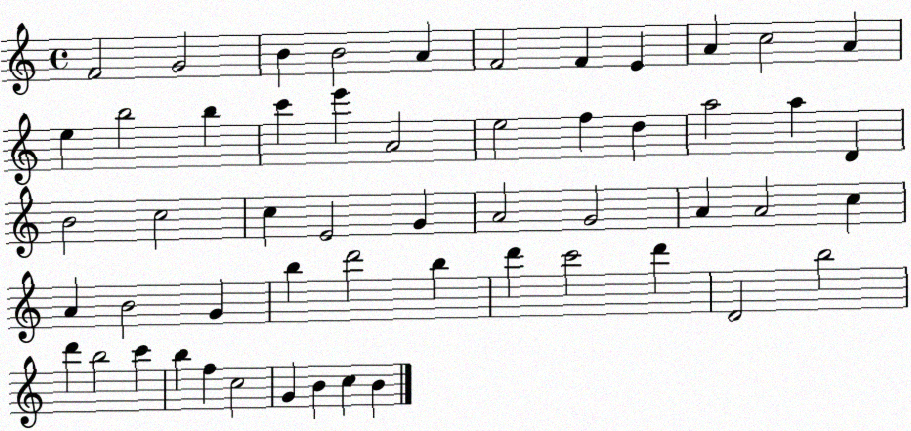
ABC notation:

X:1
T:
M:C
L:1/8
K:C
F4 G4 | B2 B4 A2 | F4 F2 E2 | A2 c4 A2 |
e2 b4 b2 | c'2 e'2 A4 | e4 f2 d2 | a4 a2 D2 |
B4 c4 | c2 E4 G2 | A4 G4 | A2 A4 c2 |
A2 B4 G2 | b2 d'4 b2 | d'2 c'4 d'2 | D4 b4 |
d'2 b4 c'2 | b2 f2 c4 | G2 B2 c2 B2 |]